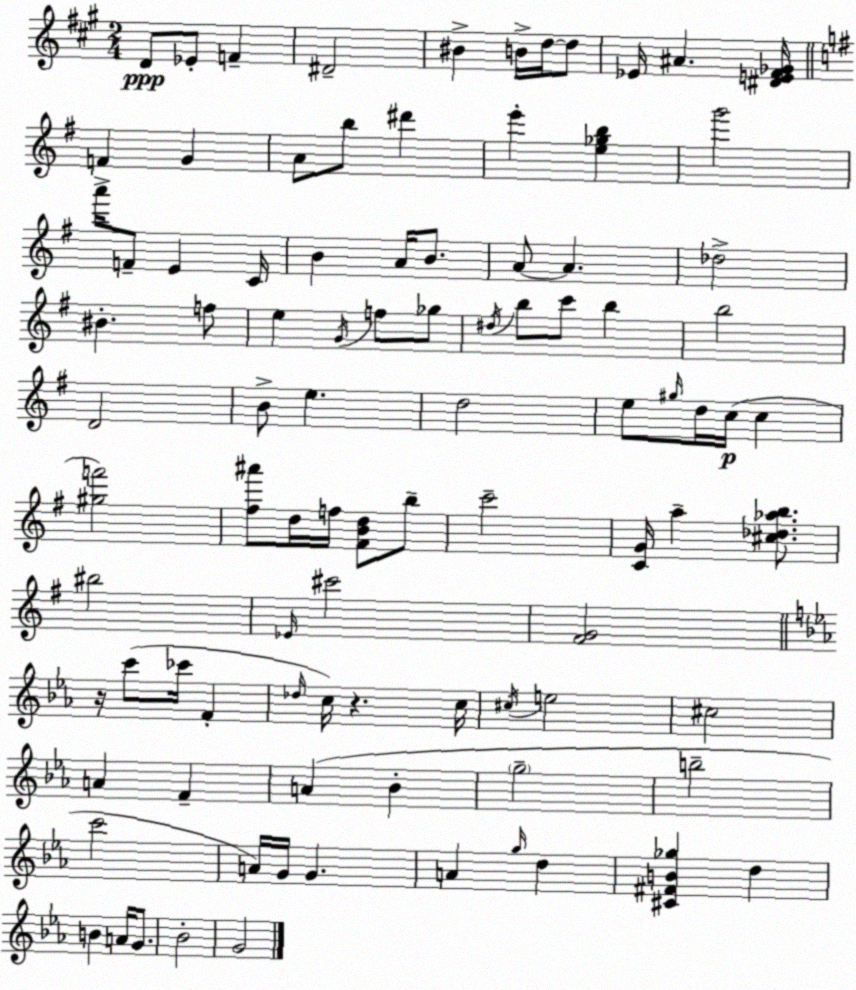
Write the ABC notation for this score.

X:1
T:
M:2/4
L:1/8
K:A
!ppp!D ._E !tenuto!=F2 | !tenuto!^D4 | !accent!^B2 !accent!=B/2 d/2- d | _E/2 ^A3 [^D=EF_G]/2 ||
K:Em
!accent!=F2 G2 | A b ^d'2 | .e'2 [e_gb]2 | g'4 |
a'/2 !tenuto!=F E2 C/2 | B2 A/2 B3/2 | A- A3 | !accent!_d4 |
.^B3 =f | e2 {/G/2} =f _g | {/^d/2} b c' b2 | b4 |
D4 | !accent!B e3 | d4 | e {^g/2} d/2 (!p!c/2 c2 |
[^g=f']4) | [f^a'] d/2 =f/2 [^FBd] !tenuto!b | !tenuto!c'4 | [CG]/2 !tenuto!a2 [^c_d_ab]3/2 |
^b4 | {_E/2} ^c'4 | [FG]4 ||
K:Cm
z/2 (c' _c'/2 .F2 | {_d/2} c/2) z3 c/2 | {/^c/2} =e4 | ^c4 |
=A2 !tenuto!F2 | (=A2 .B2 | !tenuto!g4 | !tenuto!=b4 |
c'4 | =A/2) G/2 G3 | =A2 {g/2} d2 | [^C^F=B_g]2 d2 |
=B2 =A/2 G3/2 | .B4 | G4 |]